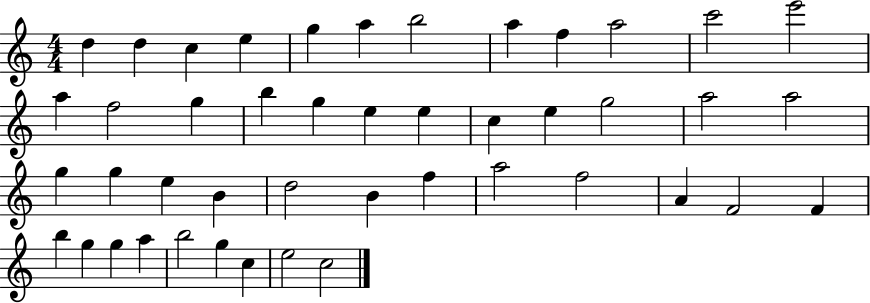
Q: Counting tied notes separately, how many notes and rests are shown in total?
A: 45